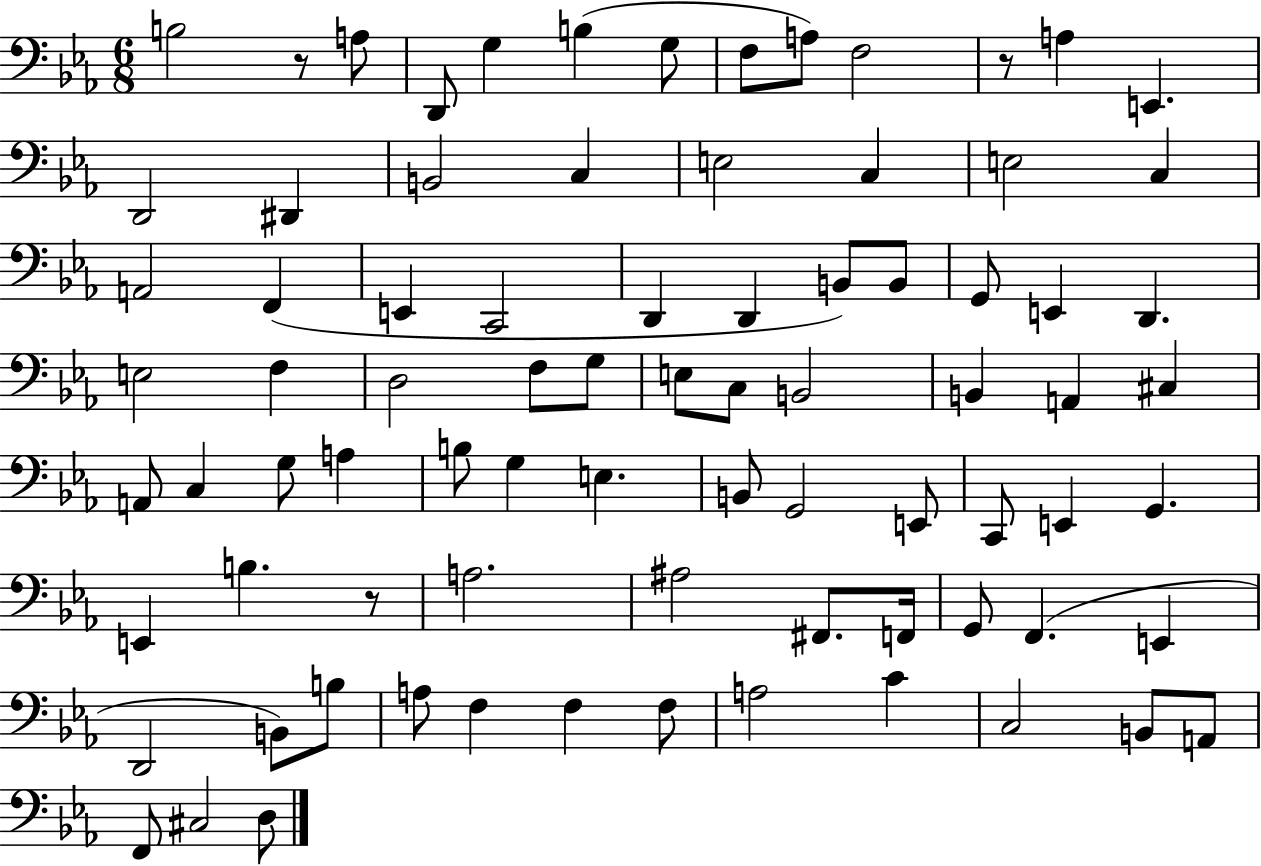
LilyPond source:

{
  \clef bass
  \numericTimeSignature
  \time 6/8
  \key ees \major
  b2 r8 a8 | d,8 g4 b4( g8 | f8 a8) f2 | r8 a4 e,4. | \break d,2 dis,4 | b,2 c4 | e2 c4 | e2 c4 | \break a,2 f,4( | e,4 c,2 | d,4 d,4 b,8) b,8 | g,8 e,4 d,4. | \break e2 f4 | d2 f8 g8 | e8 c8 b,2 | b,4 a,4 cis4 | \break a,8 c4 g8 a4 | b8 g4 e4. | b,8 g,2 e,8 | c,8 e,4 g,4. | \break e,4 b4. r8 | a2. | ais2 fis,8. f,16 | g,8 f,4.( e,4 | \break d,2 b,8) b8 | a8 f4 f4 f8 | a2 c'4 | c2 b,8 a,8 | \break f,8 cis2 d8 | \bar "|."
}